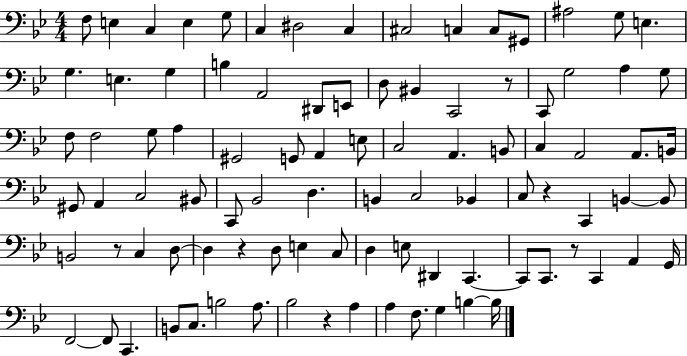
F3/e E3/q C3/q E3/q G3/e C3/q D#3/h C3/q C#3/h C3/q C3/e G#2/e A#3/h G3/e E3/q. G3/q. E3/q. G3/q B3/q A2/h D#2/e E2/e D3/e B#2/q C2/h R/e C2/e G3/h A3/q G3/e F3/e F3/h G3/e A3/q G#2/h G2/e A2/q E3/e C3/h A2/q. B2/e C3/q A2/h A2/e. B2/s G#2/e A2/q C3/h B#2/e C2/e Bb2/h D3/q. B2/q C3/h Bb2/q C3/e R/q C2/q B2/q B2/e B2/h R/e C3/q D3/e D3/q R/q D3/e E3/q C3/e D3/q E3/e D#2/q C2/q. C2/e C2/e. R/e C2/q A2/q G2/s F2/h F2/e C2/q. B2/e C3/e. B3/h A3/e. Bb3/h R/q A3/q A3/q F3/e. G3/q B3/q B3/s